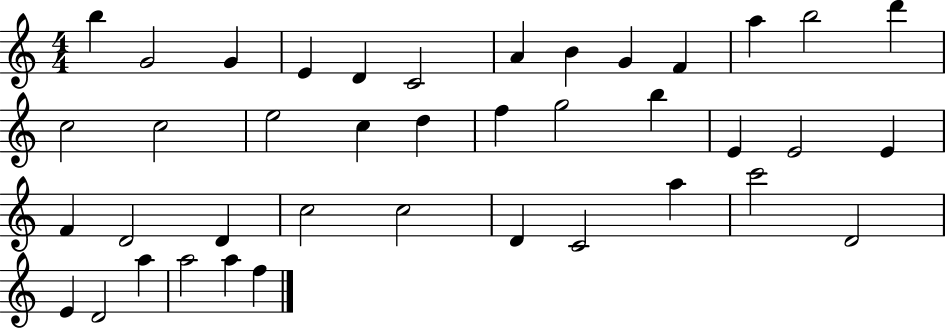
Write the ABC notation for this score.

X:1
T:
M:4/4
L:1/8
K:C
b2 G4 G2 | E2 D2 C4 | A2 B2 G2 F2 | a2 b4 d'2 |
c4 c4 | e4 c2 d2 | f2 g4 b2 | E2 E4 E2 |
F2 D4 D2 | c4 c4 | D2 C4 a2 | c'4 D4 |
E2 D4 a2 | a4 a2 f2 |]